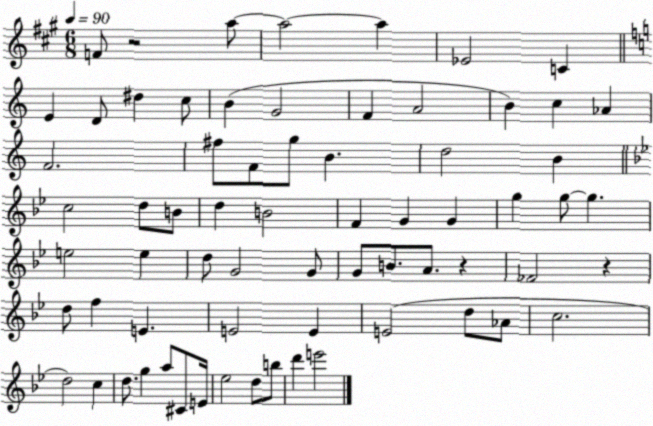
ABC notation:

X:1
T:
M:6/8
L:1/8
Q:1/4=90
K:A
=F z4 a- | a4- a2 | _E4 =C2 ||
K:Am
E2 D ^d2 c | (B2 G4 | F2 A4 | B2) c2 _A2 |
F6 | ^f =F g B3 | d4 B2 ||
K:Bb
c4 d =B | d2 =B4 | F2 G2 G2 | g2 g- g3 |
=e4 =e2 | d G4 G | G =B3/2 A3/2 z2 | _F4 z2 |
d f2 =E3 | =E4 =E2 | (=E4 d _A | c6 |
d4) c2 | d3/2 g2 a ^C =E/2 | e4 d =b | d'2 =e'4 |]